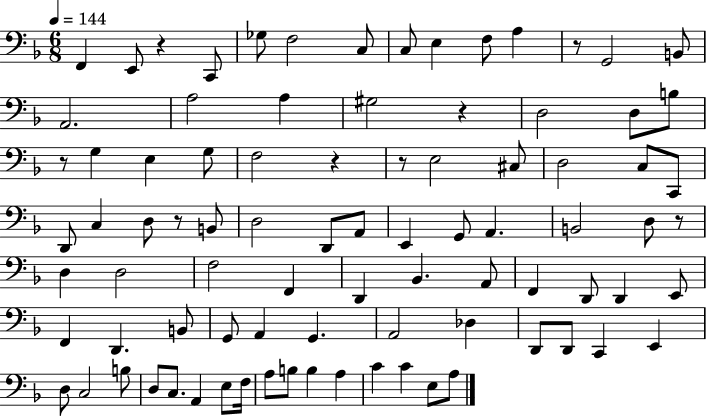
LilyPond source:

{
  \clef bass
  \numericTimeSignature
  \time 6/8
  \key f \major
  \tempo 4 = 144
  f,4 e,8 r4 c,8 | ges8 f2 c8 | c8 e4 f8 a4 | r8 g,2 b,8 | \break a,2. | a2 a4 | gis2 r4 | d2 d8 b8 | \break r8 g4 e4 g8 | f2 r4 | r8 e2 cis8 | d2 c8 c,8 | \break d,8 c4 d8 r8 b,8 | d2 d,8 a,8 | e,4 g,8 a,4. | b,2 d8 r8 | \break d4 d2 | f2 f,4 | d,4 bes,4. a,8 | f,4 d,8 d,4 e,8 | \break f,4 d,4. b,8 | g,8 a,4 g,4. | a,2 des4 | d,8 d,8 c,4 e,4 | \break d8 c2 b8 | d8 c8. a,4 e8 f16 | a8 b8 b4 a4 | c'4 c'4 e8 a8 | \break \bar "|."
}